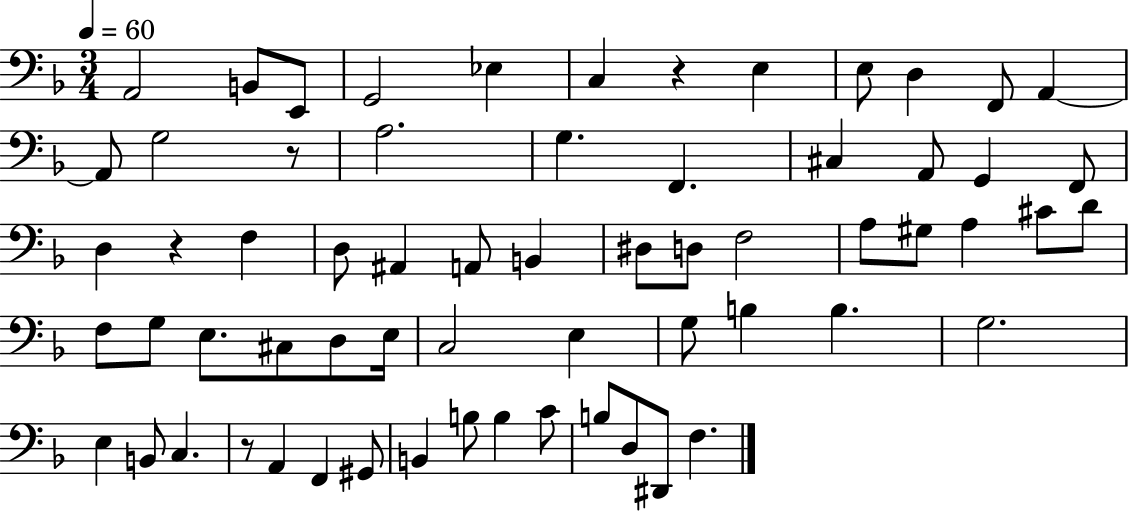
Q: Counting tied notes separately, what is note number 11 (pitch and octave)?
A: A2